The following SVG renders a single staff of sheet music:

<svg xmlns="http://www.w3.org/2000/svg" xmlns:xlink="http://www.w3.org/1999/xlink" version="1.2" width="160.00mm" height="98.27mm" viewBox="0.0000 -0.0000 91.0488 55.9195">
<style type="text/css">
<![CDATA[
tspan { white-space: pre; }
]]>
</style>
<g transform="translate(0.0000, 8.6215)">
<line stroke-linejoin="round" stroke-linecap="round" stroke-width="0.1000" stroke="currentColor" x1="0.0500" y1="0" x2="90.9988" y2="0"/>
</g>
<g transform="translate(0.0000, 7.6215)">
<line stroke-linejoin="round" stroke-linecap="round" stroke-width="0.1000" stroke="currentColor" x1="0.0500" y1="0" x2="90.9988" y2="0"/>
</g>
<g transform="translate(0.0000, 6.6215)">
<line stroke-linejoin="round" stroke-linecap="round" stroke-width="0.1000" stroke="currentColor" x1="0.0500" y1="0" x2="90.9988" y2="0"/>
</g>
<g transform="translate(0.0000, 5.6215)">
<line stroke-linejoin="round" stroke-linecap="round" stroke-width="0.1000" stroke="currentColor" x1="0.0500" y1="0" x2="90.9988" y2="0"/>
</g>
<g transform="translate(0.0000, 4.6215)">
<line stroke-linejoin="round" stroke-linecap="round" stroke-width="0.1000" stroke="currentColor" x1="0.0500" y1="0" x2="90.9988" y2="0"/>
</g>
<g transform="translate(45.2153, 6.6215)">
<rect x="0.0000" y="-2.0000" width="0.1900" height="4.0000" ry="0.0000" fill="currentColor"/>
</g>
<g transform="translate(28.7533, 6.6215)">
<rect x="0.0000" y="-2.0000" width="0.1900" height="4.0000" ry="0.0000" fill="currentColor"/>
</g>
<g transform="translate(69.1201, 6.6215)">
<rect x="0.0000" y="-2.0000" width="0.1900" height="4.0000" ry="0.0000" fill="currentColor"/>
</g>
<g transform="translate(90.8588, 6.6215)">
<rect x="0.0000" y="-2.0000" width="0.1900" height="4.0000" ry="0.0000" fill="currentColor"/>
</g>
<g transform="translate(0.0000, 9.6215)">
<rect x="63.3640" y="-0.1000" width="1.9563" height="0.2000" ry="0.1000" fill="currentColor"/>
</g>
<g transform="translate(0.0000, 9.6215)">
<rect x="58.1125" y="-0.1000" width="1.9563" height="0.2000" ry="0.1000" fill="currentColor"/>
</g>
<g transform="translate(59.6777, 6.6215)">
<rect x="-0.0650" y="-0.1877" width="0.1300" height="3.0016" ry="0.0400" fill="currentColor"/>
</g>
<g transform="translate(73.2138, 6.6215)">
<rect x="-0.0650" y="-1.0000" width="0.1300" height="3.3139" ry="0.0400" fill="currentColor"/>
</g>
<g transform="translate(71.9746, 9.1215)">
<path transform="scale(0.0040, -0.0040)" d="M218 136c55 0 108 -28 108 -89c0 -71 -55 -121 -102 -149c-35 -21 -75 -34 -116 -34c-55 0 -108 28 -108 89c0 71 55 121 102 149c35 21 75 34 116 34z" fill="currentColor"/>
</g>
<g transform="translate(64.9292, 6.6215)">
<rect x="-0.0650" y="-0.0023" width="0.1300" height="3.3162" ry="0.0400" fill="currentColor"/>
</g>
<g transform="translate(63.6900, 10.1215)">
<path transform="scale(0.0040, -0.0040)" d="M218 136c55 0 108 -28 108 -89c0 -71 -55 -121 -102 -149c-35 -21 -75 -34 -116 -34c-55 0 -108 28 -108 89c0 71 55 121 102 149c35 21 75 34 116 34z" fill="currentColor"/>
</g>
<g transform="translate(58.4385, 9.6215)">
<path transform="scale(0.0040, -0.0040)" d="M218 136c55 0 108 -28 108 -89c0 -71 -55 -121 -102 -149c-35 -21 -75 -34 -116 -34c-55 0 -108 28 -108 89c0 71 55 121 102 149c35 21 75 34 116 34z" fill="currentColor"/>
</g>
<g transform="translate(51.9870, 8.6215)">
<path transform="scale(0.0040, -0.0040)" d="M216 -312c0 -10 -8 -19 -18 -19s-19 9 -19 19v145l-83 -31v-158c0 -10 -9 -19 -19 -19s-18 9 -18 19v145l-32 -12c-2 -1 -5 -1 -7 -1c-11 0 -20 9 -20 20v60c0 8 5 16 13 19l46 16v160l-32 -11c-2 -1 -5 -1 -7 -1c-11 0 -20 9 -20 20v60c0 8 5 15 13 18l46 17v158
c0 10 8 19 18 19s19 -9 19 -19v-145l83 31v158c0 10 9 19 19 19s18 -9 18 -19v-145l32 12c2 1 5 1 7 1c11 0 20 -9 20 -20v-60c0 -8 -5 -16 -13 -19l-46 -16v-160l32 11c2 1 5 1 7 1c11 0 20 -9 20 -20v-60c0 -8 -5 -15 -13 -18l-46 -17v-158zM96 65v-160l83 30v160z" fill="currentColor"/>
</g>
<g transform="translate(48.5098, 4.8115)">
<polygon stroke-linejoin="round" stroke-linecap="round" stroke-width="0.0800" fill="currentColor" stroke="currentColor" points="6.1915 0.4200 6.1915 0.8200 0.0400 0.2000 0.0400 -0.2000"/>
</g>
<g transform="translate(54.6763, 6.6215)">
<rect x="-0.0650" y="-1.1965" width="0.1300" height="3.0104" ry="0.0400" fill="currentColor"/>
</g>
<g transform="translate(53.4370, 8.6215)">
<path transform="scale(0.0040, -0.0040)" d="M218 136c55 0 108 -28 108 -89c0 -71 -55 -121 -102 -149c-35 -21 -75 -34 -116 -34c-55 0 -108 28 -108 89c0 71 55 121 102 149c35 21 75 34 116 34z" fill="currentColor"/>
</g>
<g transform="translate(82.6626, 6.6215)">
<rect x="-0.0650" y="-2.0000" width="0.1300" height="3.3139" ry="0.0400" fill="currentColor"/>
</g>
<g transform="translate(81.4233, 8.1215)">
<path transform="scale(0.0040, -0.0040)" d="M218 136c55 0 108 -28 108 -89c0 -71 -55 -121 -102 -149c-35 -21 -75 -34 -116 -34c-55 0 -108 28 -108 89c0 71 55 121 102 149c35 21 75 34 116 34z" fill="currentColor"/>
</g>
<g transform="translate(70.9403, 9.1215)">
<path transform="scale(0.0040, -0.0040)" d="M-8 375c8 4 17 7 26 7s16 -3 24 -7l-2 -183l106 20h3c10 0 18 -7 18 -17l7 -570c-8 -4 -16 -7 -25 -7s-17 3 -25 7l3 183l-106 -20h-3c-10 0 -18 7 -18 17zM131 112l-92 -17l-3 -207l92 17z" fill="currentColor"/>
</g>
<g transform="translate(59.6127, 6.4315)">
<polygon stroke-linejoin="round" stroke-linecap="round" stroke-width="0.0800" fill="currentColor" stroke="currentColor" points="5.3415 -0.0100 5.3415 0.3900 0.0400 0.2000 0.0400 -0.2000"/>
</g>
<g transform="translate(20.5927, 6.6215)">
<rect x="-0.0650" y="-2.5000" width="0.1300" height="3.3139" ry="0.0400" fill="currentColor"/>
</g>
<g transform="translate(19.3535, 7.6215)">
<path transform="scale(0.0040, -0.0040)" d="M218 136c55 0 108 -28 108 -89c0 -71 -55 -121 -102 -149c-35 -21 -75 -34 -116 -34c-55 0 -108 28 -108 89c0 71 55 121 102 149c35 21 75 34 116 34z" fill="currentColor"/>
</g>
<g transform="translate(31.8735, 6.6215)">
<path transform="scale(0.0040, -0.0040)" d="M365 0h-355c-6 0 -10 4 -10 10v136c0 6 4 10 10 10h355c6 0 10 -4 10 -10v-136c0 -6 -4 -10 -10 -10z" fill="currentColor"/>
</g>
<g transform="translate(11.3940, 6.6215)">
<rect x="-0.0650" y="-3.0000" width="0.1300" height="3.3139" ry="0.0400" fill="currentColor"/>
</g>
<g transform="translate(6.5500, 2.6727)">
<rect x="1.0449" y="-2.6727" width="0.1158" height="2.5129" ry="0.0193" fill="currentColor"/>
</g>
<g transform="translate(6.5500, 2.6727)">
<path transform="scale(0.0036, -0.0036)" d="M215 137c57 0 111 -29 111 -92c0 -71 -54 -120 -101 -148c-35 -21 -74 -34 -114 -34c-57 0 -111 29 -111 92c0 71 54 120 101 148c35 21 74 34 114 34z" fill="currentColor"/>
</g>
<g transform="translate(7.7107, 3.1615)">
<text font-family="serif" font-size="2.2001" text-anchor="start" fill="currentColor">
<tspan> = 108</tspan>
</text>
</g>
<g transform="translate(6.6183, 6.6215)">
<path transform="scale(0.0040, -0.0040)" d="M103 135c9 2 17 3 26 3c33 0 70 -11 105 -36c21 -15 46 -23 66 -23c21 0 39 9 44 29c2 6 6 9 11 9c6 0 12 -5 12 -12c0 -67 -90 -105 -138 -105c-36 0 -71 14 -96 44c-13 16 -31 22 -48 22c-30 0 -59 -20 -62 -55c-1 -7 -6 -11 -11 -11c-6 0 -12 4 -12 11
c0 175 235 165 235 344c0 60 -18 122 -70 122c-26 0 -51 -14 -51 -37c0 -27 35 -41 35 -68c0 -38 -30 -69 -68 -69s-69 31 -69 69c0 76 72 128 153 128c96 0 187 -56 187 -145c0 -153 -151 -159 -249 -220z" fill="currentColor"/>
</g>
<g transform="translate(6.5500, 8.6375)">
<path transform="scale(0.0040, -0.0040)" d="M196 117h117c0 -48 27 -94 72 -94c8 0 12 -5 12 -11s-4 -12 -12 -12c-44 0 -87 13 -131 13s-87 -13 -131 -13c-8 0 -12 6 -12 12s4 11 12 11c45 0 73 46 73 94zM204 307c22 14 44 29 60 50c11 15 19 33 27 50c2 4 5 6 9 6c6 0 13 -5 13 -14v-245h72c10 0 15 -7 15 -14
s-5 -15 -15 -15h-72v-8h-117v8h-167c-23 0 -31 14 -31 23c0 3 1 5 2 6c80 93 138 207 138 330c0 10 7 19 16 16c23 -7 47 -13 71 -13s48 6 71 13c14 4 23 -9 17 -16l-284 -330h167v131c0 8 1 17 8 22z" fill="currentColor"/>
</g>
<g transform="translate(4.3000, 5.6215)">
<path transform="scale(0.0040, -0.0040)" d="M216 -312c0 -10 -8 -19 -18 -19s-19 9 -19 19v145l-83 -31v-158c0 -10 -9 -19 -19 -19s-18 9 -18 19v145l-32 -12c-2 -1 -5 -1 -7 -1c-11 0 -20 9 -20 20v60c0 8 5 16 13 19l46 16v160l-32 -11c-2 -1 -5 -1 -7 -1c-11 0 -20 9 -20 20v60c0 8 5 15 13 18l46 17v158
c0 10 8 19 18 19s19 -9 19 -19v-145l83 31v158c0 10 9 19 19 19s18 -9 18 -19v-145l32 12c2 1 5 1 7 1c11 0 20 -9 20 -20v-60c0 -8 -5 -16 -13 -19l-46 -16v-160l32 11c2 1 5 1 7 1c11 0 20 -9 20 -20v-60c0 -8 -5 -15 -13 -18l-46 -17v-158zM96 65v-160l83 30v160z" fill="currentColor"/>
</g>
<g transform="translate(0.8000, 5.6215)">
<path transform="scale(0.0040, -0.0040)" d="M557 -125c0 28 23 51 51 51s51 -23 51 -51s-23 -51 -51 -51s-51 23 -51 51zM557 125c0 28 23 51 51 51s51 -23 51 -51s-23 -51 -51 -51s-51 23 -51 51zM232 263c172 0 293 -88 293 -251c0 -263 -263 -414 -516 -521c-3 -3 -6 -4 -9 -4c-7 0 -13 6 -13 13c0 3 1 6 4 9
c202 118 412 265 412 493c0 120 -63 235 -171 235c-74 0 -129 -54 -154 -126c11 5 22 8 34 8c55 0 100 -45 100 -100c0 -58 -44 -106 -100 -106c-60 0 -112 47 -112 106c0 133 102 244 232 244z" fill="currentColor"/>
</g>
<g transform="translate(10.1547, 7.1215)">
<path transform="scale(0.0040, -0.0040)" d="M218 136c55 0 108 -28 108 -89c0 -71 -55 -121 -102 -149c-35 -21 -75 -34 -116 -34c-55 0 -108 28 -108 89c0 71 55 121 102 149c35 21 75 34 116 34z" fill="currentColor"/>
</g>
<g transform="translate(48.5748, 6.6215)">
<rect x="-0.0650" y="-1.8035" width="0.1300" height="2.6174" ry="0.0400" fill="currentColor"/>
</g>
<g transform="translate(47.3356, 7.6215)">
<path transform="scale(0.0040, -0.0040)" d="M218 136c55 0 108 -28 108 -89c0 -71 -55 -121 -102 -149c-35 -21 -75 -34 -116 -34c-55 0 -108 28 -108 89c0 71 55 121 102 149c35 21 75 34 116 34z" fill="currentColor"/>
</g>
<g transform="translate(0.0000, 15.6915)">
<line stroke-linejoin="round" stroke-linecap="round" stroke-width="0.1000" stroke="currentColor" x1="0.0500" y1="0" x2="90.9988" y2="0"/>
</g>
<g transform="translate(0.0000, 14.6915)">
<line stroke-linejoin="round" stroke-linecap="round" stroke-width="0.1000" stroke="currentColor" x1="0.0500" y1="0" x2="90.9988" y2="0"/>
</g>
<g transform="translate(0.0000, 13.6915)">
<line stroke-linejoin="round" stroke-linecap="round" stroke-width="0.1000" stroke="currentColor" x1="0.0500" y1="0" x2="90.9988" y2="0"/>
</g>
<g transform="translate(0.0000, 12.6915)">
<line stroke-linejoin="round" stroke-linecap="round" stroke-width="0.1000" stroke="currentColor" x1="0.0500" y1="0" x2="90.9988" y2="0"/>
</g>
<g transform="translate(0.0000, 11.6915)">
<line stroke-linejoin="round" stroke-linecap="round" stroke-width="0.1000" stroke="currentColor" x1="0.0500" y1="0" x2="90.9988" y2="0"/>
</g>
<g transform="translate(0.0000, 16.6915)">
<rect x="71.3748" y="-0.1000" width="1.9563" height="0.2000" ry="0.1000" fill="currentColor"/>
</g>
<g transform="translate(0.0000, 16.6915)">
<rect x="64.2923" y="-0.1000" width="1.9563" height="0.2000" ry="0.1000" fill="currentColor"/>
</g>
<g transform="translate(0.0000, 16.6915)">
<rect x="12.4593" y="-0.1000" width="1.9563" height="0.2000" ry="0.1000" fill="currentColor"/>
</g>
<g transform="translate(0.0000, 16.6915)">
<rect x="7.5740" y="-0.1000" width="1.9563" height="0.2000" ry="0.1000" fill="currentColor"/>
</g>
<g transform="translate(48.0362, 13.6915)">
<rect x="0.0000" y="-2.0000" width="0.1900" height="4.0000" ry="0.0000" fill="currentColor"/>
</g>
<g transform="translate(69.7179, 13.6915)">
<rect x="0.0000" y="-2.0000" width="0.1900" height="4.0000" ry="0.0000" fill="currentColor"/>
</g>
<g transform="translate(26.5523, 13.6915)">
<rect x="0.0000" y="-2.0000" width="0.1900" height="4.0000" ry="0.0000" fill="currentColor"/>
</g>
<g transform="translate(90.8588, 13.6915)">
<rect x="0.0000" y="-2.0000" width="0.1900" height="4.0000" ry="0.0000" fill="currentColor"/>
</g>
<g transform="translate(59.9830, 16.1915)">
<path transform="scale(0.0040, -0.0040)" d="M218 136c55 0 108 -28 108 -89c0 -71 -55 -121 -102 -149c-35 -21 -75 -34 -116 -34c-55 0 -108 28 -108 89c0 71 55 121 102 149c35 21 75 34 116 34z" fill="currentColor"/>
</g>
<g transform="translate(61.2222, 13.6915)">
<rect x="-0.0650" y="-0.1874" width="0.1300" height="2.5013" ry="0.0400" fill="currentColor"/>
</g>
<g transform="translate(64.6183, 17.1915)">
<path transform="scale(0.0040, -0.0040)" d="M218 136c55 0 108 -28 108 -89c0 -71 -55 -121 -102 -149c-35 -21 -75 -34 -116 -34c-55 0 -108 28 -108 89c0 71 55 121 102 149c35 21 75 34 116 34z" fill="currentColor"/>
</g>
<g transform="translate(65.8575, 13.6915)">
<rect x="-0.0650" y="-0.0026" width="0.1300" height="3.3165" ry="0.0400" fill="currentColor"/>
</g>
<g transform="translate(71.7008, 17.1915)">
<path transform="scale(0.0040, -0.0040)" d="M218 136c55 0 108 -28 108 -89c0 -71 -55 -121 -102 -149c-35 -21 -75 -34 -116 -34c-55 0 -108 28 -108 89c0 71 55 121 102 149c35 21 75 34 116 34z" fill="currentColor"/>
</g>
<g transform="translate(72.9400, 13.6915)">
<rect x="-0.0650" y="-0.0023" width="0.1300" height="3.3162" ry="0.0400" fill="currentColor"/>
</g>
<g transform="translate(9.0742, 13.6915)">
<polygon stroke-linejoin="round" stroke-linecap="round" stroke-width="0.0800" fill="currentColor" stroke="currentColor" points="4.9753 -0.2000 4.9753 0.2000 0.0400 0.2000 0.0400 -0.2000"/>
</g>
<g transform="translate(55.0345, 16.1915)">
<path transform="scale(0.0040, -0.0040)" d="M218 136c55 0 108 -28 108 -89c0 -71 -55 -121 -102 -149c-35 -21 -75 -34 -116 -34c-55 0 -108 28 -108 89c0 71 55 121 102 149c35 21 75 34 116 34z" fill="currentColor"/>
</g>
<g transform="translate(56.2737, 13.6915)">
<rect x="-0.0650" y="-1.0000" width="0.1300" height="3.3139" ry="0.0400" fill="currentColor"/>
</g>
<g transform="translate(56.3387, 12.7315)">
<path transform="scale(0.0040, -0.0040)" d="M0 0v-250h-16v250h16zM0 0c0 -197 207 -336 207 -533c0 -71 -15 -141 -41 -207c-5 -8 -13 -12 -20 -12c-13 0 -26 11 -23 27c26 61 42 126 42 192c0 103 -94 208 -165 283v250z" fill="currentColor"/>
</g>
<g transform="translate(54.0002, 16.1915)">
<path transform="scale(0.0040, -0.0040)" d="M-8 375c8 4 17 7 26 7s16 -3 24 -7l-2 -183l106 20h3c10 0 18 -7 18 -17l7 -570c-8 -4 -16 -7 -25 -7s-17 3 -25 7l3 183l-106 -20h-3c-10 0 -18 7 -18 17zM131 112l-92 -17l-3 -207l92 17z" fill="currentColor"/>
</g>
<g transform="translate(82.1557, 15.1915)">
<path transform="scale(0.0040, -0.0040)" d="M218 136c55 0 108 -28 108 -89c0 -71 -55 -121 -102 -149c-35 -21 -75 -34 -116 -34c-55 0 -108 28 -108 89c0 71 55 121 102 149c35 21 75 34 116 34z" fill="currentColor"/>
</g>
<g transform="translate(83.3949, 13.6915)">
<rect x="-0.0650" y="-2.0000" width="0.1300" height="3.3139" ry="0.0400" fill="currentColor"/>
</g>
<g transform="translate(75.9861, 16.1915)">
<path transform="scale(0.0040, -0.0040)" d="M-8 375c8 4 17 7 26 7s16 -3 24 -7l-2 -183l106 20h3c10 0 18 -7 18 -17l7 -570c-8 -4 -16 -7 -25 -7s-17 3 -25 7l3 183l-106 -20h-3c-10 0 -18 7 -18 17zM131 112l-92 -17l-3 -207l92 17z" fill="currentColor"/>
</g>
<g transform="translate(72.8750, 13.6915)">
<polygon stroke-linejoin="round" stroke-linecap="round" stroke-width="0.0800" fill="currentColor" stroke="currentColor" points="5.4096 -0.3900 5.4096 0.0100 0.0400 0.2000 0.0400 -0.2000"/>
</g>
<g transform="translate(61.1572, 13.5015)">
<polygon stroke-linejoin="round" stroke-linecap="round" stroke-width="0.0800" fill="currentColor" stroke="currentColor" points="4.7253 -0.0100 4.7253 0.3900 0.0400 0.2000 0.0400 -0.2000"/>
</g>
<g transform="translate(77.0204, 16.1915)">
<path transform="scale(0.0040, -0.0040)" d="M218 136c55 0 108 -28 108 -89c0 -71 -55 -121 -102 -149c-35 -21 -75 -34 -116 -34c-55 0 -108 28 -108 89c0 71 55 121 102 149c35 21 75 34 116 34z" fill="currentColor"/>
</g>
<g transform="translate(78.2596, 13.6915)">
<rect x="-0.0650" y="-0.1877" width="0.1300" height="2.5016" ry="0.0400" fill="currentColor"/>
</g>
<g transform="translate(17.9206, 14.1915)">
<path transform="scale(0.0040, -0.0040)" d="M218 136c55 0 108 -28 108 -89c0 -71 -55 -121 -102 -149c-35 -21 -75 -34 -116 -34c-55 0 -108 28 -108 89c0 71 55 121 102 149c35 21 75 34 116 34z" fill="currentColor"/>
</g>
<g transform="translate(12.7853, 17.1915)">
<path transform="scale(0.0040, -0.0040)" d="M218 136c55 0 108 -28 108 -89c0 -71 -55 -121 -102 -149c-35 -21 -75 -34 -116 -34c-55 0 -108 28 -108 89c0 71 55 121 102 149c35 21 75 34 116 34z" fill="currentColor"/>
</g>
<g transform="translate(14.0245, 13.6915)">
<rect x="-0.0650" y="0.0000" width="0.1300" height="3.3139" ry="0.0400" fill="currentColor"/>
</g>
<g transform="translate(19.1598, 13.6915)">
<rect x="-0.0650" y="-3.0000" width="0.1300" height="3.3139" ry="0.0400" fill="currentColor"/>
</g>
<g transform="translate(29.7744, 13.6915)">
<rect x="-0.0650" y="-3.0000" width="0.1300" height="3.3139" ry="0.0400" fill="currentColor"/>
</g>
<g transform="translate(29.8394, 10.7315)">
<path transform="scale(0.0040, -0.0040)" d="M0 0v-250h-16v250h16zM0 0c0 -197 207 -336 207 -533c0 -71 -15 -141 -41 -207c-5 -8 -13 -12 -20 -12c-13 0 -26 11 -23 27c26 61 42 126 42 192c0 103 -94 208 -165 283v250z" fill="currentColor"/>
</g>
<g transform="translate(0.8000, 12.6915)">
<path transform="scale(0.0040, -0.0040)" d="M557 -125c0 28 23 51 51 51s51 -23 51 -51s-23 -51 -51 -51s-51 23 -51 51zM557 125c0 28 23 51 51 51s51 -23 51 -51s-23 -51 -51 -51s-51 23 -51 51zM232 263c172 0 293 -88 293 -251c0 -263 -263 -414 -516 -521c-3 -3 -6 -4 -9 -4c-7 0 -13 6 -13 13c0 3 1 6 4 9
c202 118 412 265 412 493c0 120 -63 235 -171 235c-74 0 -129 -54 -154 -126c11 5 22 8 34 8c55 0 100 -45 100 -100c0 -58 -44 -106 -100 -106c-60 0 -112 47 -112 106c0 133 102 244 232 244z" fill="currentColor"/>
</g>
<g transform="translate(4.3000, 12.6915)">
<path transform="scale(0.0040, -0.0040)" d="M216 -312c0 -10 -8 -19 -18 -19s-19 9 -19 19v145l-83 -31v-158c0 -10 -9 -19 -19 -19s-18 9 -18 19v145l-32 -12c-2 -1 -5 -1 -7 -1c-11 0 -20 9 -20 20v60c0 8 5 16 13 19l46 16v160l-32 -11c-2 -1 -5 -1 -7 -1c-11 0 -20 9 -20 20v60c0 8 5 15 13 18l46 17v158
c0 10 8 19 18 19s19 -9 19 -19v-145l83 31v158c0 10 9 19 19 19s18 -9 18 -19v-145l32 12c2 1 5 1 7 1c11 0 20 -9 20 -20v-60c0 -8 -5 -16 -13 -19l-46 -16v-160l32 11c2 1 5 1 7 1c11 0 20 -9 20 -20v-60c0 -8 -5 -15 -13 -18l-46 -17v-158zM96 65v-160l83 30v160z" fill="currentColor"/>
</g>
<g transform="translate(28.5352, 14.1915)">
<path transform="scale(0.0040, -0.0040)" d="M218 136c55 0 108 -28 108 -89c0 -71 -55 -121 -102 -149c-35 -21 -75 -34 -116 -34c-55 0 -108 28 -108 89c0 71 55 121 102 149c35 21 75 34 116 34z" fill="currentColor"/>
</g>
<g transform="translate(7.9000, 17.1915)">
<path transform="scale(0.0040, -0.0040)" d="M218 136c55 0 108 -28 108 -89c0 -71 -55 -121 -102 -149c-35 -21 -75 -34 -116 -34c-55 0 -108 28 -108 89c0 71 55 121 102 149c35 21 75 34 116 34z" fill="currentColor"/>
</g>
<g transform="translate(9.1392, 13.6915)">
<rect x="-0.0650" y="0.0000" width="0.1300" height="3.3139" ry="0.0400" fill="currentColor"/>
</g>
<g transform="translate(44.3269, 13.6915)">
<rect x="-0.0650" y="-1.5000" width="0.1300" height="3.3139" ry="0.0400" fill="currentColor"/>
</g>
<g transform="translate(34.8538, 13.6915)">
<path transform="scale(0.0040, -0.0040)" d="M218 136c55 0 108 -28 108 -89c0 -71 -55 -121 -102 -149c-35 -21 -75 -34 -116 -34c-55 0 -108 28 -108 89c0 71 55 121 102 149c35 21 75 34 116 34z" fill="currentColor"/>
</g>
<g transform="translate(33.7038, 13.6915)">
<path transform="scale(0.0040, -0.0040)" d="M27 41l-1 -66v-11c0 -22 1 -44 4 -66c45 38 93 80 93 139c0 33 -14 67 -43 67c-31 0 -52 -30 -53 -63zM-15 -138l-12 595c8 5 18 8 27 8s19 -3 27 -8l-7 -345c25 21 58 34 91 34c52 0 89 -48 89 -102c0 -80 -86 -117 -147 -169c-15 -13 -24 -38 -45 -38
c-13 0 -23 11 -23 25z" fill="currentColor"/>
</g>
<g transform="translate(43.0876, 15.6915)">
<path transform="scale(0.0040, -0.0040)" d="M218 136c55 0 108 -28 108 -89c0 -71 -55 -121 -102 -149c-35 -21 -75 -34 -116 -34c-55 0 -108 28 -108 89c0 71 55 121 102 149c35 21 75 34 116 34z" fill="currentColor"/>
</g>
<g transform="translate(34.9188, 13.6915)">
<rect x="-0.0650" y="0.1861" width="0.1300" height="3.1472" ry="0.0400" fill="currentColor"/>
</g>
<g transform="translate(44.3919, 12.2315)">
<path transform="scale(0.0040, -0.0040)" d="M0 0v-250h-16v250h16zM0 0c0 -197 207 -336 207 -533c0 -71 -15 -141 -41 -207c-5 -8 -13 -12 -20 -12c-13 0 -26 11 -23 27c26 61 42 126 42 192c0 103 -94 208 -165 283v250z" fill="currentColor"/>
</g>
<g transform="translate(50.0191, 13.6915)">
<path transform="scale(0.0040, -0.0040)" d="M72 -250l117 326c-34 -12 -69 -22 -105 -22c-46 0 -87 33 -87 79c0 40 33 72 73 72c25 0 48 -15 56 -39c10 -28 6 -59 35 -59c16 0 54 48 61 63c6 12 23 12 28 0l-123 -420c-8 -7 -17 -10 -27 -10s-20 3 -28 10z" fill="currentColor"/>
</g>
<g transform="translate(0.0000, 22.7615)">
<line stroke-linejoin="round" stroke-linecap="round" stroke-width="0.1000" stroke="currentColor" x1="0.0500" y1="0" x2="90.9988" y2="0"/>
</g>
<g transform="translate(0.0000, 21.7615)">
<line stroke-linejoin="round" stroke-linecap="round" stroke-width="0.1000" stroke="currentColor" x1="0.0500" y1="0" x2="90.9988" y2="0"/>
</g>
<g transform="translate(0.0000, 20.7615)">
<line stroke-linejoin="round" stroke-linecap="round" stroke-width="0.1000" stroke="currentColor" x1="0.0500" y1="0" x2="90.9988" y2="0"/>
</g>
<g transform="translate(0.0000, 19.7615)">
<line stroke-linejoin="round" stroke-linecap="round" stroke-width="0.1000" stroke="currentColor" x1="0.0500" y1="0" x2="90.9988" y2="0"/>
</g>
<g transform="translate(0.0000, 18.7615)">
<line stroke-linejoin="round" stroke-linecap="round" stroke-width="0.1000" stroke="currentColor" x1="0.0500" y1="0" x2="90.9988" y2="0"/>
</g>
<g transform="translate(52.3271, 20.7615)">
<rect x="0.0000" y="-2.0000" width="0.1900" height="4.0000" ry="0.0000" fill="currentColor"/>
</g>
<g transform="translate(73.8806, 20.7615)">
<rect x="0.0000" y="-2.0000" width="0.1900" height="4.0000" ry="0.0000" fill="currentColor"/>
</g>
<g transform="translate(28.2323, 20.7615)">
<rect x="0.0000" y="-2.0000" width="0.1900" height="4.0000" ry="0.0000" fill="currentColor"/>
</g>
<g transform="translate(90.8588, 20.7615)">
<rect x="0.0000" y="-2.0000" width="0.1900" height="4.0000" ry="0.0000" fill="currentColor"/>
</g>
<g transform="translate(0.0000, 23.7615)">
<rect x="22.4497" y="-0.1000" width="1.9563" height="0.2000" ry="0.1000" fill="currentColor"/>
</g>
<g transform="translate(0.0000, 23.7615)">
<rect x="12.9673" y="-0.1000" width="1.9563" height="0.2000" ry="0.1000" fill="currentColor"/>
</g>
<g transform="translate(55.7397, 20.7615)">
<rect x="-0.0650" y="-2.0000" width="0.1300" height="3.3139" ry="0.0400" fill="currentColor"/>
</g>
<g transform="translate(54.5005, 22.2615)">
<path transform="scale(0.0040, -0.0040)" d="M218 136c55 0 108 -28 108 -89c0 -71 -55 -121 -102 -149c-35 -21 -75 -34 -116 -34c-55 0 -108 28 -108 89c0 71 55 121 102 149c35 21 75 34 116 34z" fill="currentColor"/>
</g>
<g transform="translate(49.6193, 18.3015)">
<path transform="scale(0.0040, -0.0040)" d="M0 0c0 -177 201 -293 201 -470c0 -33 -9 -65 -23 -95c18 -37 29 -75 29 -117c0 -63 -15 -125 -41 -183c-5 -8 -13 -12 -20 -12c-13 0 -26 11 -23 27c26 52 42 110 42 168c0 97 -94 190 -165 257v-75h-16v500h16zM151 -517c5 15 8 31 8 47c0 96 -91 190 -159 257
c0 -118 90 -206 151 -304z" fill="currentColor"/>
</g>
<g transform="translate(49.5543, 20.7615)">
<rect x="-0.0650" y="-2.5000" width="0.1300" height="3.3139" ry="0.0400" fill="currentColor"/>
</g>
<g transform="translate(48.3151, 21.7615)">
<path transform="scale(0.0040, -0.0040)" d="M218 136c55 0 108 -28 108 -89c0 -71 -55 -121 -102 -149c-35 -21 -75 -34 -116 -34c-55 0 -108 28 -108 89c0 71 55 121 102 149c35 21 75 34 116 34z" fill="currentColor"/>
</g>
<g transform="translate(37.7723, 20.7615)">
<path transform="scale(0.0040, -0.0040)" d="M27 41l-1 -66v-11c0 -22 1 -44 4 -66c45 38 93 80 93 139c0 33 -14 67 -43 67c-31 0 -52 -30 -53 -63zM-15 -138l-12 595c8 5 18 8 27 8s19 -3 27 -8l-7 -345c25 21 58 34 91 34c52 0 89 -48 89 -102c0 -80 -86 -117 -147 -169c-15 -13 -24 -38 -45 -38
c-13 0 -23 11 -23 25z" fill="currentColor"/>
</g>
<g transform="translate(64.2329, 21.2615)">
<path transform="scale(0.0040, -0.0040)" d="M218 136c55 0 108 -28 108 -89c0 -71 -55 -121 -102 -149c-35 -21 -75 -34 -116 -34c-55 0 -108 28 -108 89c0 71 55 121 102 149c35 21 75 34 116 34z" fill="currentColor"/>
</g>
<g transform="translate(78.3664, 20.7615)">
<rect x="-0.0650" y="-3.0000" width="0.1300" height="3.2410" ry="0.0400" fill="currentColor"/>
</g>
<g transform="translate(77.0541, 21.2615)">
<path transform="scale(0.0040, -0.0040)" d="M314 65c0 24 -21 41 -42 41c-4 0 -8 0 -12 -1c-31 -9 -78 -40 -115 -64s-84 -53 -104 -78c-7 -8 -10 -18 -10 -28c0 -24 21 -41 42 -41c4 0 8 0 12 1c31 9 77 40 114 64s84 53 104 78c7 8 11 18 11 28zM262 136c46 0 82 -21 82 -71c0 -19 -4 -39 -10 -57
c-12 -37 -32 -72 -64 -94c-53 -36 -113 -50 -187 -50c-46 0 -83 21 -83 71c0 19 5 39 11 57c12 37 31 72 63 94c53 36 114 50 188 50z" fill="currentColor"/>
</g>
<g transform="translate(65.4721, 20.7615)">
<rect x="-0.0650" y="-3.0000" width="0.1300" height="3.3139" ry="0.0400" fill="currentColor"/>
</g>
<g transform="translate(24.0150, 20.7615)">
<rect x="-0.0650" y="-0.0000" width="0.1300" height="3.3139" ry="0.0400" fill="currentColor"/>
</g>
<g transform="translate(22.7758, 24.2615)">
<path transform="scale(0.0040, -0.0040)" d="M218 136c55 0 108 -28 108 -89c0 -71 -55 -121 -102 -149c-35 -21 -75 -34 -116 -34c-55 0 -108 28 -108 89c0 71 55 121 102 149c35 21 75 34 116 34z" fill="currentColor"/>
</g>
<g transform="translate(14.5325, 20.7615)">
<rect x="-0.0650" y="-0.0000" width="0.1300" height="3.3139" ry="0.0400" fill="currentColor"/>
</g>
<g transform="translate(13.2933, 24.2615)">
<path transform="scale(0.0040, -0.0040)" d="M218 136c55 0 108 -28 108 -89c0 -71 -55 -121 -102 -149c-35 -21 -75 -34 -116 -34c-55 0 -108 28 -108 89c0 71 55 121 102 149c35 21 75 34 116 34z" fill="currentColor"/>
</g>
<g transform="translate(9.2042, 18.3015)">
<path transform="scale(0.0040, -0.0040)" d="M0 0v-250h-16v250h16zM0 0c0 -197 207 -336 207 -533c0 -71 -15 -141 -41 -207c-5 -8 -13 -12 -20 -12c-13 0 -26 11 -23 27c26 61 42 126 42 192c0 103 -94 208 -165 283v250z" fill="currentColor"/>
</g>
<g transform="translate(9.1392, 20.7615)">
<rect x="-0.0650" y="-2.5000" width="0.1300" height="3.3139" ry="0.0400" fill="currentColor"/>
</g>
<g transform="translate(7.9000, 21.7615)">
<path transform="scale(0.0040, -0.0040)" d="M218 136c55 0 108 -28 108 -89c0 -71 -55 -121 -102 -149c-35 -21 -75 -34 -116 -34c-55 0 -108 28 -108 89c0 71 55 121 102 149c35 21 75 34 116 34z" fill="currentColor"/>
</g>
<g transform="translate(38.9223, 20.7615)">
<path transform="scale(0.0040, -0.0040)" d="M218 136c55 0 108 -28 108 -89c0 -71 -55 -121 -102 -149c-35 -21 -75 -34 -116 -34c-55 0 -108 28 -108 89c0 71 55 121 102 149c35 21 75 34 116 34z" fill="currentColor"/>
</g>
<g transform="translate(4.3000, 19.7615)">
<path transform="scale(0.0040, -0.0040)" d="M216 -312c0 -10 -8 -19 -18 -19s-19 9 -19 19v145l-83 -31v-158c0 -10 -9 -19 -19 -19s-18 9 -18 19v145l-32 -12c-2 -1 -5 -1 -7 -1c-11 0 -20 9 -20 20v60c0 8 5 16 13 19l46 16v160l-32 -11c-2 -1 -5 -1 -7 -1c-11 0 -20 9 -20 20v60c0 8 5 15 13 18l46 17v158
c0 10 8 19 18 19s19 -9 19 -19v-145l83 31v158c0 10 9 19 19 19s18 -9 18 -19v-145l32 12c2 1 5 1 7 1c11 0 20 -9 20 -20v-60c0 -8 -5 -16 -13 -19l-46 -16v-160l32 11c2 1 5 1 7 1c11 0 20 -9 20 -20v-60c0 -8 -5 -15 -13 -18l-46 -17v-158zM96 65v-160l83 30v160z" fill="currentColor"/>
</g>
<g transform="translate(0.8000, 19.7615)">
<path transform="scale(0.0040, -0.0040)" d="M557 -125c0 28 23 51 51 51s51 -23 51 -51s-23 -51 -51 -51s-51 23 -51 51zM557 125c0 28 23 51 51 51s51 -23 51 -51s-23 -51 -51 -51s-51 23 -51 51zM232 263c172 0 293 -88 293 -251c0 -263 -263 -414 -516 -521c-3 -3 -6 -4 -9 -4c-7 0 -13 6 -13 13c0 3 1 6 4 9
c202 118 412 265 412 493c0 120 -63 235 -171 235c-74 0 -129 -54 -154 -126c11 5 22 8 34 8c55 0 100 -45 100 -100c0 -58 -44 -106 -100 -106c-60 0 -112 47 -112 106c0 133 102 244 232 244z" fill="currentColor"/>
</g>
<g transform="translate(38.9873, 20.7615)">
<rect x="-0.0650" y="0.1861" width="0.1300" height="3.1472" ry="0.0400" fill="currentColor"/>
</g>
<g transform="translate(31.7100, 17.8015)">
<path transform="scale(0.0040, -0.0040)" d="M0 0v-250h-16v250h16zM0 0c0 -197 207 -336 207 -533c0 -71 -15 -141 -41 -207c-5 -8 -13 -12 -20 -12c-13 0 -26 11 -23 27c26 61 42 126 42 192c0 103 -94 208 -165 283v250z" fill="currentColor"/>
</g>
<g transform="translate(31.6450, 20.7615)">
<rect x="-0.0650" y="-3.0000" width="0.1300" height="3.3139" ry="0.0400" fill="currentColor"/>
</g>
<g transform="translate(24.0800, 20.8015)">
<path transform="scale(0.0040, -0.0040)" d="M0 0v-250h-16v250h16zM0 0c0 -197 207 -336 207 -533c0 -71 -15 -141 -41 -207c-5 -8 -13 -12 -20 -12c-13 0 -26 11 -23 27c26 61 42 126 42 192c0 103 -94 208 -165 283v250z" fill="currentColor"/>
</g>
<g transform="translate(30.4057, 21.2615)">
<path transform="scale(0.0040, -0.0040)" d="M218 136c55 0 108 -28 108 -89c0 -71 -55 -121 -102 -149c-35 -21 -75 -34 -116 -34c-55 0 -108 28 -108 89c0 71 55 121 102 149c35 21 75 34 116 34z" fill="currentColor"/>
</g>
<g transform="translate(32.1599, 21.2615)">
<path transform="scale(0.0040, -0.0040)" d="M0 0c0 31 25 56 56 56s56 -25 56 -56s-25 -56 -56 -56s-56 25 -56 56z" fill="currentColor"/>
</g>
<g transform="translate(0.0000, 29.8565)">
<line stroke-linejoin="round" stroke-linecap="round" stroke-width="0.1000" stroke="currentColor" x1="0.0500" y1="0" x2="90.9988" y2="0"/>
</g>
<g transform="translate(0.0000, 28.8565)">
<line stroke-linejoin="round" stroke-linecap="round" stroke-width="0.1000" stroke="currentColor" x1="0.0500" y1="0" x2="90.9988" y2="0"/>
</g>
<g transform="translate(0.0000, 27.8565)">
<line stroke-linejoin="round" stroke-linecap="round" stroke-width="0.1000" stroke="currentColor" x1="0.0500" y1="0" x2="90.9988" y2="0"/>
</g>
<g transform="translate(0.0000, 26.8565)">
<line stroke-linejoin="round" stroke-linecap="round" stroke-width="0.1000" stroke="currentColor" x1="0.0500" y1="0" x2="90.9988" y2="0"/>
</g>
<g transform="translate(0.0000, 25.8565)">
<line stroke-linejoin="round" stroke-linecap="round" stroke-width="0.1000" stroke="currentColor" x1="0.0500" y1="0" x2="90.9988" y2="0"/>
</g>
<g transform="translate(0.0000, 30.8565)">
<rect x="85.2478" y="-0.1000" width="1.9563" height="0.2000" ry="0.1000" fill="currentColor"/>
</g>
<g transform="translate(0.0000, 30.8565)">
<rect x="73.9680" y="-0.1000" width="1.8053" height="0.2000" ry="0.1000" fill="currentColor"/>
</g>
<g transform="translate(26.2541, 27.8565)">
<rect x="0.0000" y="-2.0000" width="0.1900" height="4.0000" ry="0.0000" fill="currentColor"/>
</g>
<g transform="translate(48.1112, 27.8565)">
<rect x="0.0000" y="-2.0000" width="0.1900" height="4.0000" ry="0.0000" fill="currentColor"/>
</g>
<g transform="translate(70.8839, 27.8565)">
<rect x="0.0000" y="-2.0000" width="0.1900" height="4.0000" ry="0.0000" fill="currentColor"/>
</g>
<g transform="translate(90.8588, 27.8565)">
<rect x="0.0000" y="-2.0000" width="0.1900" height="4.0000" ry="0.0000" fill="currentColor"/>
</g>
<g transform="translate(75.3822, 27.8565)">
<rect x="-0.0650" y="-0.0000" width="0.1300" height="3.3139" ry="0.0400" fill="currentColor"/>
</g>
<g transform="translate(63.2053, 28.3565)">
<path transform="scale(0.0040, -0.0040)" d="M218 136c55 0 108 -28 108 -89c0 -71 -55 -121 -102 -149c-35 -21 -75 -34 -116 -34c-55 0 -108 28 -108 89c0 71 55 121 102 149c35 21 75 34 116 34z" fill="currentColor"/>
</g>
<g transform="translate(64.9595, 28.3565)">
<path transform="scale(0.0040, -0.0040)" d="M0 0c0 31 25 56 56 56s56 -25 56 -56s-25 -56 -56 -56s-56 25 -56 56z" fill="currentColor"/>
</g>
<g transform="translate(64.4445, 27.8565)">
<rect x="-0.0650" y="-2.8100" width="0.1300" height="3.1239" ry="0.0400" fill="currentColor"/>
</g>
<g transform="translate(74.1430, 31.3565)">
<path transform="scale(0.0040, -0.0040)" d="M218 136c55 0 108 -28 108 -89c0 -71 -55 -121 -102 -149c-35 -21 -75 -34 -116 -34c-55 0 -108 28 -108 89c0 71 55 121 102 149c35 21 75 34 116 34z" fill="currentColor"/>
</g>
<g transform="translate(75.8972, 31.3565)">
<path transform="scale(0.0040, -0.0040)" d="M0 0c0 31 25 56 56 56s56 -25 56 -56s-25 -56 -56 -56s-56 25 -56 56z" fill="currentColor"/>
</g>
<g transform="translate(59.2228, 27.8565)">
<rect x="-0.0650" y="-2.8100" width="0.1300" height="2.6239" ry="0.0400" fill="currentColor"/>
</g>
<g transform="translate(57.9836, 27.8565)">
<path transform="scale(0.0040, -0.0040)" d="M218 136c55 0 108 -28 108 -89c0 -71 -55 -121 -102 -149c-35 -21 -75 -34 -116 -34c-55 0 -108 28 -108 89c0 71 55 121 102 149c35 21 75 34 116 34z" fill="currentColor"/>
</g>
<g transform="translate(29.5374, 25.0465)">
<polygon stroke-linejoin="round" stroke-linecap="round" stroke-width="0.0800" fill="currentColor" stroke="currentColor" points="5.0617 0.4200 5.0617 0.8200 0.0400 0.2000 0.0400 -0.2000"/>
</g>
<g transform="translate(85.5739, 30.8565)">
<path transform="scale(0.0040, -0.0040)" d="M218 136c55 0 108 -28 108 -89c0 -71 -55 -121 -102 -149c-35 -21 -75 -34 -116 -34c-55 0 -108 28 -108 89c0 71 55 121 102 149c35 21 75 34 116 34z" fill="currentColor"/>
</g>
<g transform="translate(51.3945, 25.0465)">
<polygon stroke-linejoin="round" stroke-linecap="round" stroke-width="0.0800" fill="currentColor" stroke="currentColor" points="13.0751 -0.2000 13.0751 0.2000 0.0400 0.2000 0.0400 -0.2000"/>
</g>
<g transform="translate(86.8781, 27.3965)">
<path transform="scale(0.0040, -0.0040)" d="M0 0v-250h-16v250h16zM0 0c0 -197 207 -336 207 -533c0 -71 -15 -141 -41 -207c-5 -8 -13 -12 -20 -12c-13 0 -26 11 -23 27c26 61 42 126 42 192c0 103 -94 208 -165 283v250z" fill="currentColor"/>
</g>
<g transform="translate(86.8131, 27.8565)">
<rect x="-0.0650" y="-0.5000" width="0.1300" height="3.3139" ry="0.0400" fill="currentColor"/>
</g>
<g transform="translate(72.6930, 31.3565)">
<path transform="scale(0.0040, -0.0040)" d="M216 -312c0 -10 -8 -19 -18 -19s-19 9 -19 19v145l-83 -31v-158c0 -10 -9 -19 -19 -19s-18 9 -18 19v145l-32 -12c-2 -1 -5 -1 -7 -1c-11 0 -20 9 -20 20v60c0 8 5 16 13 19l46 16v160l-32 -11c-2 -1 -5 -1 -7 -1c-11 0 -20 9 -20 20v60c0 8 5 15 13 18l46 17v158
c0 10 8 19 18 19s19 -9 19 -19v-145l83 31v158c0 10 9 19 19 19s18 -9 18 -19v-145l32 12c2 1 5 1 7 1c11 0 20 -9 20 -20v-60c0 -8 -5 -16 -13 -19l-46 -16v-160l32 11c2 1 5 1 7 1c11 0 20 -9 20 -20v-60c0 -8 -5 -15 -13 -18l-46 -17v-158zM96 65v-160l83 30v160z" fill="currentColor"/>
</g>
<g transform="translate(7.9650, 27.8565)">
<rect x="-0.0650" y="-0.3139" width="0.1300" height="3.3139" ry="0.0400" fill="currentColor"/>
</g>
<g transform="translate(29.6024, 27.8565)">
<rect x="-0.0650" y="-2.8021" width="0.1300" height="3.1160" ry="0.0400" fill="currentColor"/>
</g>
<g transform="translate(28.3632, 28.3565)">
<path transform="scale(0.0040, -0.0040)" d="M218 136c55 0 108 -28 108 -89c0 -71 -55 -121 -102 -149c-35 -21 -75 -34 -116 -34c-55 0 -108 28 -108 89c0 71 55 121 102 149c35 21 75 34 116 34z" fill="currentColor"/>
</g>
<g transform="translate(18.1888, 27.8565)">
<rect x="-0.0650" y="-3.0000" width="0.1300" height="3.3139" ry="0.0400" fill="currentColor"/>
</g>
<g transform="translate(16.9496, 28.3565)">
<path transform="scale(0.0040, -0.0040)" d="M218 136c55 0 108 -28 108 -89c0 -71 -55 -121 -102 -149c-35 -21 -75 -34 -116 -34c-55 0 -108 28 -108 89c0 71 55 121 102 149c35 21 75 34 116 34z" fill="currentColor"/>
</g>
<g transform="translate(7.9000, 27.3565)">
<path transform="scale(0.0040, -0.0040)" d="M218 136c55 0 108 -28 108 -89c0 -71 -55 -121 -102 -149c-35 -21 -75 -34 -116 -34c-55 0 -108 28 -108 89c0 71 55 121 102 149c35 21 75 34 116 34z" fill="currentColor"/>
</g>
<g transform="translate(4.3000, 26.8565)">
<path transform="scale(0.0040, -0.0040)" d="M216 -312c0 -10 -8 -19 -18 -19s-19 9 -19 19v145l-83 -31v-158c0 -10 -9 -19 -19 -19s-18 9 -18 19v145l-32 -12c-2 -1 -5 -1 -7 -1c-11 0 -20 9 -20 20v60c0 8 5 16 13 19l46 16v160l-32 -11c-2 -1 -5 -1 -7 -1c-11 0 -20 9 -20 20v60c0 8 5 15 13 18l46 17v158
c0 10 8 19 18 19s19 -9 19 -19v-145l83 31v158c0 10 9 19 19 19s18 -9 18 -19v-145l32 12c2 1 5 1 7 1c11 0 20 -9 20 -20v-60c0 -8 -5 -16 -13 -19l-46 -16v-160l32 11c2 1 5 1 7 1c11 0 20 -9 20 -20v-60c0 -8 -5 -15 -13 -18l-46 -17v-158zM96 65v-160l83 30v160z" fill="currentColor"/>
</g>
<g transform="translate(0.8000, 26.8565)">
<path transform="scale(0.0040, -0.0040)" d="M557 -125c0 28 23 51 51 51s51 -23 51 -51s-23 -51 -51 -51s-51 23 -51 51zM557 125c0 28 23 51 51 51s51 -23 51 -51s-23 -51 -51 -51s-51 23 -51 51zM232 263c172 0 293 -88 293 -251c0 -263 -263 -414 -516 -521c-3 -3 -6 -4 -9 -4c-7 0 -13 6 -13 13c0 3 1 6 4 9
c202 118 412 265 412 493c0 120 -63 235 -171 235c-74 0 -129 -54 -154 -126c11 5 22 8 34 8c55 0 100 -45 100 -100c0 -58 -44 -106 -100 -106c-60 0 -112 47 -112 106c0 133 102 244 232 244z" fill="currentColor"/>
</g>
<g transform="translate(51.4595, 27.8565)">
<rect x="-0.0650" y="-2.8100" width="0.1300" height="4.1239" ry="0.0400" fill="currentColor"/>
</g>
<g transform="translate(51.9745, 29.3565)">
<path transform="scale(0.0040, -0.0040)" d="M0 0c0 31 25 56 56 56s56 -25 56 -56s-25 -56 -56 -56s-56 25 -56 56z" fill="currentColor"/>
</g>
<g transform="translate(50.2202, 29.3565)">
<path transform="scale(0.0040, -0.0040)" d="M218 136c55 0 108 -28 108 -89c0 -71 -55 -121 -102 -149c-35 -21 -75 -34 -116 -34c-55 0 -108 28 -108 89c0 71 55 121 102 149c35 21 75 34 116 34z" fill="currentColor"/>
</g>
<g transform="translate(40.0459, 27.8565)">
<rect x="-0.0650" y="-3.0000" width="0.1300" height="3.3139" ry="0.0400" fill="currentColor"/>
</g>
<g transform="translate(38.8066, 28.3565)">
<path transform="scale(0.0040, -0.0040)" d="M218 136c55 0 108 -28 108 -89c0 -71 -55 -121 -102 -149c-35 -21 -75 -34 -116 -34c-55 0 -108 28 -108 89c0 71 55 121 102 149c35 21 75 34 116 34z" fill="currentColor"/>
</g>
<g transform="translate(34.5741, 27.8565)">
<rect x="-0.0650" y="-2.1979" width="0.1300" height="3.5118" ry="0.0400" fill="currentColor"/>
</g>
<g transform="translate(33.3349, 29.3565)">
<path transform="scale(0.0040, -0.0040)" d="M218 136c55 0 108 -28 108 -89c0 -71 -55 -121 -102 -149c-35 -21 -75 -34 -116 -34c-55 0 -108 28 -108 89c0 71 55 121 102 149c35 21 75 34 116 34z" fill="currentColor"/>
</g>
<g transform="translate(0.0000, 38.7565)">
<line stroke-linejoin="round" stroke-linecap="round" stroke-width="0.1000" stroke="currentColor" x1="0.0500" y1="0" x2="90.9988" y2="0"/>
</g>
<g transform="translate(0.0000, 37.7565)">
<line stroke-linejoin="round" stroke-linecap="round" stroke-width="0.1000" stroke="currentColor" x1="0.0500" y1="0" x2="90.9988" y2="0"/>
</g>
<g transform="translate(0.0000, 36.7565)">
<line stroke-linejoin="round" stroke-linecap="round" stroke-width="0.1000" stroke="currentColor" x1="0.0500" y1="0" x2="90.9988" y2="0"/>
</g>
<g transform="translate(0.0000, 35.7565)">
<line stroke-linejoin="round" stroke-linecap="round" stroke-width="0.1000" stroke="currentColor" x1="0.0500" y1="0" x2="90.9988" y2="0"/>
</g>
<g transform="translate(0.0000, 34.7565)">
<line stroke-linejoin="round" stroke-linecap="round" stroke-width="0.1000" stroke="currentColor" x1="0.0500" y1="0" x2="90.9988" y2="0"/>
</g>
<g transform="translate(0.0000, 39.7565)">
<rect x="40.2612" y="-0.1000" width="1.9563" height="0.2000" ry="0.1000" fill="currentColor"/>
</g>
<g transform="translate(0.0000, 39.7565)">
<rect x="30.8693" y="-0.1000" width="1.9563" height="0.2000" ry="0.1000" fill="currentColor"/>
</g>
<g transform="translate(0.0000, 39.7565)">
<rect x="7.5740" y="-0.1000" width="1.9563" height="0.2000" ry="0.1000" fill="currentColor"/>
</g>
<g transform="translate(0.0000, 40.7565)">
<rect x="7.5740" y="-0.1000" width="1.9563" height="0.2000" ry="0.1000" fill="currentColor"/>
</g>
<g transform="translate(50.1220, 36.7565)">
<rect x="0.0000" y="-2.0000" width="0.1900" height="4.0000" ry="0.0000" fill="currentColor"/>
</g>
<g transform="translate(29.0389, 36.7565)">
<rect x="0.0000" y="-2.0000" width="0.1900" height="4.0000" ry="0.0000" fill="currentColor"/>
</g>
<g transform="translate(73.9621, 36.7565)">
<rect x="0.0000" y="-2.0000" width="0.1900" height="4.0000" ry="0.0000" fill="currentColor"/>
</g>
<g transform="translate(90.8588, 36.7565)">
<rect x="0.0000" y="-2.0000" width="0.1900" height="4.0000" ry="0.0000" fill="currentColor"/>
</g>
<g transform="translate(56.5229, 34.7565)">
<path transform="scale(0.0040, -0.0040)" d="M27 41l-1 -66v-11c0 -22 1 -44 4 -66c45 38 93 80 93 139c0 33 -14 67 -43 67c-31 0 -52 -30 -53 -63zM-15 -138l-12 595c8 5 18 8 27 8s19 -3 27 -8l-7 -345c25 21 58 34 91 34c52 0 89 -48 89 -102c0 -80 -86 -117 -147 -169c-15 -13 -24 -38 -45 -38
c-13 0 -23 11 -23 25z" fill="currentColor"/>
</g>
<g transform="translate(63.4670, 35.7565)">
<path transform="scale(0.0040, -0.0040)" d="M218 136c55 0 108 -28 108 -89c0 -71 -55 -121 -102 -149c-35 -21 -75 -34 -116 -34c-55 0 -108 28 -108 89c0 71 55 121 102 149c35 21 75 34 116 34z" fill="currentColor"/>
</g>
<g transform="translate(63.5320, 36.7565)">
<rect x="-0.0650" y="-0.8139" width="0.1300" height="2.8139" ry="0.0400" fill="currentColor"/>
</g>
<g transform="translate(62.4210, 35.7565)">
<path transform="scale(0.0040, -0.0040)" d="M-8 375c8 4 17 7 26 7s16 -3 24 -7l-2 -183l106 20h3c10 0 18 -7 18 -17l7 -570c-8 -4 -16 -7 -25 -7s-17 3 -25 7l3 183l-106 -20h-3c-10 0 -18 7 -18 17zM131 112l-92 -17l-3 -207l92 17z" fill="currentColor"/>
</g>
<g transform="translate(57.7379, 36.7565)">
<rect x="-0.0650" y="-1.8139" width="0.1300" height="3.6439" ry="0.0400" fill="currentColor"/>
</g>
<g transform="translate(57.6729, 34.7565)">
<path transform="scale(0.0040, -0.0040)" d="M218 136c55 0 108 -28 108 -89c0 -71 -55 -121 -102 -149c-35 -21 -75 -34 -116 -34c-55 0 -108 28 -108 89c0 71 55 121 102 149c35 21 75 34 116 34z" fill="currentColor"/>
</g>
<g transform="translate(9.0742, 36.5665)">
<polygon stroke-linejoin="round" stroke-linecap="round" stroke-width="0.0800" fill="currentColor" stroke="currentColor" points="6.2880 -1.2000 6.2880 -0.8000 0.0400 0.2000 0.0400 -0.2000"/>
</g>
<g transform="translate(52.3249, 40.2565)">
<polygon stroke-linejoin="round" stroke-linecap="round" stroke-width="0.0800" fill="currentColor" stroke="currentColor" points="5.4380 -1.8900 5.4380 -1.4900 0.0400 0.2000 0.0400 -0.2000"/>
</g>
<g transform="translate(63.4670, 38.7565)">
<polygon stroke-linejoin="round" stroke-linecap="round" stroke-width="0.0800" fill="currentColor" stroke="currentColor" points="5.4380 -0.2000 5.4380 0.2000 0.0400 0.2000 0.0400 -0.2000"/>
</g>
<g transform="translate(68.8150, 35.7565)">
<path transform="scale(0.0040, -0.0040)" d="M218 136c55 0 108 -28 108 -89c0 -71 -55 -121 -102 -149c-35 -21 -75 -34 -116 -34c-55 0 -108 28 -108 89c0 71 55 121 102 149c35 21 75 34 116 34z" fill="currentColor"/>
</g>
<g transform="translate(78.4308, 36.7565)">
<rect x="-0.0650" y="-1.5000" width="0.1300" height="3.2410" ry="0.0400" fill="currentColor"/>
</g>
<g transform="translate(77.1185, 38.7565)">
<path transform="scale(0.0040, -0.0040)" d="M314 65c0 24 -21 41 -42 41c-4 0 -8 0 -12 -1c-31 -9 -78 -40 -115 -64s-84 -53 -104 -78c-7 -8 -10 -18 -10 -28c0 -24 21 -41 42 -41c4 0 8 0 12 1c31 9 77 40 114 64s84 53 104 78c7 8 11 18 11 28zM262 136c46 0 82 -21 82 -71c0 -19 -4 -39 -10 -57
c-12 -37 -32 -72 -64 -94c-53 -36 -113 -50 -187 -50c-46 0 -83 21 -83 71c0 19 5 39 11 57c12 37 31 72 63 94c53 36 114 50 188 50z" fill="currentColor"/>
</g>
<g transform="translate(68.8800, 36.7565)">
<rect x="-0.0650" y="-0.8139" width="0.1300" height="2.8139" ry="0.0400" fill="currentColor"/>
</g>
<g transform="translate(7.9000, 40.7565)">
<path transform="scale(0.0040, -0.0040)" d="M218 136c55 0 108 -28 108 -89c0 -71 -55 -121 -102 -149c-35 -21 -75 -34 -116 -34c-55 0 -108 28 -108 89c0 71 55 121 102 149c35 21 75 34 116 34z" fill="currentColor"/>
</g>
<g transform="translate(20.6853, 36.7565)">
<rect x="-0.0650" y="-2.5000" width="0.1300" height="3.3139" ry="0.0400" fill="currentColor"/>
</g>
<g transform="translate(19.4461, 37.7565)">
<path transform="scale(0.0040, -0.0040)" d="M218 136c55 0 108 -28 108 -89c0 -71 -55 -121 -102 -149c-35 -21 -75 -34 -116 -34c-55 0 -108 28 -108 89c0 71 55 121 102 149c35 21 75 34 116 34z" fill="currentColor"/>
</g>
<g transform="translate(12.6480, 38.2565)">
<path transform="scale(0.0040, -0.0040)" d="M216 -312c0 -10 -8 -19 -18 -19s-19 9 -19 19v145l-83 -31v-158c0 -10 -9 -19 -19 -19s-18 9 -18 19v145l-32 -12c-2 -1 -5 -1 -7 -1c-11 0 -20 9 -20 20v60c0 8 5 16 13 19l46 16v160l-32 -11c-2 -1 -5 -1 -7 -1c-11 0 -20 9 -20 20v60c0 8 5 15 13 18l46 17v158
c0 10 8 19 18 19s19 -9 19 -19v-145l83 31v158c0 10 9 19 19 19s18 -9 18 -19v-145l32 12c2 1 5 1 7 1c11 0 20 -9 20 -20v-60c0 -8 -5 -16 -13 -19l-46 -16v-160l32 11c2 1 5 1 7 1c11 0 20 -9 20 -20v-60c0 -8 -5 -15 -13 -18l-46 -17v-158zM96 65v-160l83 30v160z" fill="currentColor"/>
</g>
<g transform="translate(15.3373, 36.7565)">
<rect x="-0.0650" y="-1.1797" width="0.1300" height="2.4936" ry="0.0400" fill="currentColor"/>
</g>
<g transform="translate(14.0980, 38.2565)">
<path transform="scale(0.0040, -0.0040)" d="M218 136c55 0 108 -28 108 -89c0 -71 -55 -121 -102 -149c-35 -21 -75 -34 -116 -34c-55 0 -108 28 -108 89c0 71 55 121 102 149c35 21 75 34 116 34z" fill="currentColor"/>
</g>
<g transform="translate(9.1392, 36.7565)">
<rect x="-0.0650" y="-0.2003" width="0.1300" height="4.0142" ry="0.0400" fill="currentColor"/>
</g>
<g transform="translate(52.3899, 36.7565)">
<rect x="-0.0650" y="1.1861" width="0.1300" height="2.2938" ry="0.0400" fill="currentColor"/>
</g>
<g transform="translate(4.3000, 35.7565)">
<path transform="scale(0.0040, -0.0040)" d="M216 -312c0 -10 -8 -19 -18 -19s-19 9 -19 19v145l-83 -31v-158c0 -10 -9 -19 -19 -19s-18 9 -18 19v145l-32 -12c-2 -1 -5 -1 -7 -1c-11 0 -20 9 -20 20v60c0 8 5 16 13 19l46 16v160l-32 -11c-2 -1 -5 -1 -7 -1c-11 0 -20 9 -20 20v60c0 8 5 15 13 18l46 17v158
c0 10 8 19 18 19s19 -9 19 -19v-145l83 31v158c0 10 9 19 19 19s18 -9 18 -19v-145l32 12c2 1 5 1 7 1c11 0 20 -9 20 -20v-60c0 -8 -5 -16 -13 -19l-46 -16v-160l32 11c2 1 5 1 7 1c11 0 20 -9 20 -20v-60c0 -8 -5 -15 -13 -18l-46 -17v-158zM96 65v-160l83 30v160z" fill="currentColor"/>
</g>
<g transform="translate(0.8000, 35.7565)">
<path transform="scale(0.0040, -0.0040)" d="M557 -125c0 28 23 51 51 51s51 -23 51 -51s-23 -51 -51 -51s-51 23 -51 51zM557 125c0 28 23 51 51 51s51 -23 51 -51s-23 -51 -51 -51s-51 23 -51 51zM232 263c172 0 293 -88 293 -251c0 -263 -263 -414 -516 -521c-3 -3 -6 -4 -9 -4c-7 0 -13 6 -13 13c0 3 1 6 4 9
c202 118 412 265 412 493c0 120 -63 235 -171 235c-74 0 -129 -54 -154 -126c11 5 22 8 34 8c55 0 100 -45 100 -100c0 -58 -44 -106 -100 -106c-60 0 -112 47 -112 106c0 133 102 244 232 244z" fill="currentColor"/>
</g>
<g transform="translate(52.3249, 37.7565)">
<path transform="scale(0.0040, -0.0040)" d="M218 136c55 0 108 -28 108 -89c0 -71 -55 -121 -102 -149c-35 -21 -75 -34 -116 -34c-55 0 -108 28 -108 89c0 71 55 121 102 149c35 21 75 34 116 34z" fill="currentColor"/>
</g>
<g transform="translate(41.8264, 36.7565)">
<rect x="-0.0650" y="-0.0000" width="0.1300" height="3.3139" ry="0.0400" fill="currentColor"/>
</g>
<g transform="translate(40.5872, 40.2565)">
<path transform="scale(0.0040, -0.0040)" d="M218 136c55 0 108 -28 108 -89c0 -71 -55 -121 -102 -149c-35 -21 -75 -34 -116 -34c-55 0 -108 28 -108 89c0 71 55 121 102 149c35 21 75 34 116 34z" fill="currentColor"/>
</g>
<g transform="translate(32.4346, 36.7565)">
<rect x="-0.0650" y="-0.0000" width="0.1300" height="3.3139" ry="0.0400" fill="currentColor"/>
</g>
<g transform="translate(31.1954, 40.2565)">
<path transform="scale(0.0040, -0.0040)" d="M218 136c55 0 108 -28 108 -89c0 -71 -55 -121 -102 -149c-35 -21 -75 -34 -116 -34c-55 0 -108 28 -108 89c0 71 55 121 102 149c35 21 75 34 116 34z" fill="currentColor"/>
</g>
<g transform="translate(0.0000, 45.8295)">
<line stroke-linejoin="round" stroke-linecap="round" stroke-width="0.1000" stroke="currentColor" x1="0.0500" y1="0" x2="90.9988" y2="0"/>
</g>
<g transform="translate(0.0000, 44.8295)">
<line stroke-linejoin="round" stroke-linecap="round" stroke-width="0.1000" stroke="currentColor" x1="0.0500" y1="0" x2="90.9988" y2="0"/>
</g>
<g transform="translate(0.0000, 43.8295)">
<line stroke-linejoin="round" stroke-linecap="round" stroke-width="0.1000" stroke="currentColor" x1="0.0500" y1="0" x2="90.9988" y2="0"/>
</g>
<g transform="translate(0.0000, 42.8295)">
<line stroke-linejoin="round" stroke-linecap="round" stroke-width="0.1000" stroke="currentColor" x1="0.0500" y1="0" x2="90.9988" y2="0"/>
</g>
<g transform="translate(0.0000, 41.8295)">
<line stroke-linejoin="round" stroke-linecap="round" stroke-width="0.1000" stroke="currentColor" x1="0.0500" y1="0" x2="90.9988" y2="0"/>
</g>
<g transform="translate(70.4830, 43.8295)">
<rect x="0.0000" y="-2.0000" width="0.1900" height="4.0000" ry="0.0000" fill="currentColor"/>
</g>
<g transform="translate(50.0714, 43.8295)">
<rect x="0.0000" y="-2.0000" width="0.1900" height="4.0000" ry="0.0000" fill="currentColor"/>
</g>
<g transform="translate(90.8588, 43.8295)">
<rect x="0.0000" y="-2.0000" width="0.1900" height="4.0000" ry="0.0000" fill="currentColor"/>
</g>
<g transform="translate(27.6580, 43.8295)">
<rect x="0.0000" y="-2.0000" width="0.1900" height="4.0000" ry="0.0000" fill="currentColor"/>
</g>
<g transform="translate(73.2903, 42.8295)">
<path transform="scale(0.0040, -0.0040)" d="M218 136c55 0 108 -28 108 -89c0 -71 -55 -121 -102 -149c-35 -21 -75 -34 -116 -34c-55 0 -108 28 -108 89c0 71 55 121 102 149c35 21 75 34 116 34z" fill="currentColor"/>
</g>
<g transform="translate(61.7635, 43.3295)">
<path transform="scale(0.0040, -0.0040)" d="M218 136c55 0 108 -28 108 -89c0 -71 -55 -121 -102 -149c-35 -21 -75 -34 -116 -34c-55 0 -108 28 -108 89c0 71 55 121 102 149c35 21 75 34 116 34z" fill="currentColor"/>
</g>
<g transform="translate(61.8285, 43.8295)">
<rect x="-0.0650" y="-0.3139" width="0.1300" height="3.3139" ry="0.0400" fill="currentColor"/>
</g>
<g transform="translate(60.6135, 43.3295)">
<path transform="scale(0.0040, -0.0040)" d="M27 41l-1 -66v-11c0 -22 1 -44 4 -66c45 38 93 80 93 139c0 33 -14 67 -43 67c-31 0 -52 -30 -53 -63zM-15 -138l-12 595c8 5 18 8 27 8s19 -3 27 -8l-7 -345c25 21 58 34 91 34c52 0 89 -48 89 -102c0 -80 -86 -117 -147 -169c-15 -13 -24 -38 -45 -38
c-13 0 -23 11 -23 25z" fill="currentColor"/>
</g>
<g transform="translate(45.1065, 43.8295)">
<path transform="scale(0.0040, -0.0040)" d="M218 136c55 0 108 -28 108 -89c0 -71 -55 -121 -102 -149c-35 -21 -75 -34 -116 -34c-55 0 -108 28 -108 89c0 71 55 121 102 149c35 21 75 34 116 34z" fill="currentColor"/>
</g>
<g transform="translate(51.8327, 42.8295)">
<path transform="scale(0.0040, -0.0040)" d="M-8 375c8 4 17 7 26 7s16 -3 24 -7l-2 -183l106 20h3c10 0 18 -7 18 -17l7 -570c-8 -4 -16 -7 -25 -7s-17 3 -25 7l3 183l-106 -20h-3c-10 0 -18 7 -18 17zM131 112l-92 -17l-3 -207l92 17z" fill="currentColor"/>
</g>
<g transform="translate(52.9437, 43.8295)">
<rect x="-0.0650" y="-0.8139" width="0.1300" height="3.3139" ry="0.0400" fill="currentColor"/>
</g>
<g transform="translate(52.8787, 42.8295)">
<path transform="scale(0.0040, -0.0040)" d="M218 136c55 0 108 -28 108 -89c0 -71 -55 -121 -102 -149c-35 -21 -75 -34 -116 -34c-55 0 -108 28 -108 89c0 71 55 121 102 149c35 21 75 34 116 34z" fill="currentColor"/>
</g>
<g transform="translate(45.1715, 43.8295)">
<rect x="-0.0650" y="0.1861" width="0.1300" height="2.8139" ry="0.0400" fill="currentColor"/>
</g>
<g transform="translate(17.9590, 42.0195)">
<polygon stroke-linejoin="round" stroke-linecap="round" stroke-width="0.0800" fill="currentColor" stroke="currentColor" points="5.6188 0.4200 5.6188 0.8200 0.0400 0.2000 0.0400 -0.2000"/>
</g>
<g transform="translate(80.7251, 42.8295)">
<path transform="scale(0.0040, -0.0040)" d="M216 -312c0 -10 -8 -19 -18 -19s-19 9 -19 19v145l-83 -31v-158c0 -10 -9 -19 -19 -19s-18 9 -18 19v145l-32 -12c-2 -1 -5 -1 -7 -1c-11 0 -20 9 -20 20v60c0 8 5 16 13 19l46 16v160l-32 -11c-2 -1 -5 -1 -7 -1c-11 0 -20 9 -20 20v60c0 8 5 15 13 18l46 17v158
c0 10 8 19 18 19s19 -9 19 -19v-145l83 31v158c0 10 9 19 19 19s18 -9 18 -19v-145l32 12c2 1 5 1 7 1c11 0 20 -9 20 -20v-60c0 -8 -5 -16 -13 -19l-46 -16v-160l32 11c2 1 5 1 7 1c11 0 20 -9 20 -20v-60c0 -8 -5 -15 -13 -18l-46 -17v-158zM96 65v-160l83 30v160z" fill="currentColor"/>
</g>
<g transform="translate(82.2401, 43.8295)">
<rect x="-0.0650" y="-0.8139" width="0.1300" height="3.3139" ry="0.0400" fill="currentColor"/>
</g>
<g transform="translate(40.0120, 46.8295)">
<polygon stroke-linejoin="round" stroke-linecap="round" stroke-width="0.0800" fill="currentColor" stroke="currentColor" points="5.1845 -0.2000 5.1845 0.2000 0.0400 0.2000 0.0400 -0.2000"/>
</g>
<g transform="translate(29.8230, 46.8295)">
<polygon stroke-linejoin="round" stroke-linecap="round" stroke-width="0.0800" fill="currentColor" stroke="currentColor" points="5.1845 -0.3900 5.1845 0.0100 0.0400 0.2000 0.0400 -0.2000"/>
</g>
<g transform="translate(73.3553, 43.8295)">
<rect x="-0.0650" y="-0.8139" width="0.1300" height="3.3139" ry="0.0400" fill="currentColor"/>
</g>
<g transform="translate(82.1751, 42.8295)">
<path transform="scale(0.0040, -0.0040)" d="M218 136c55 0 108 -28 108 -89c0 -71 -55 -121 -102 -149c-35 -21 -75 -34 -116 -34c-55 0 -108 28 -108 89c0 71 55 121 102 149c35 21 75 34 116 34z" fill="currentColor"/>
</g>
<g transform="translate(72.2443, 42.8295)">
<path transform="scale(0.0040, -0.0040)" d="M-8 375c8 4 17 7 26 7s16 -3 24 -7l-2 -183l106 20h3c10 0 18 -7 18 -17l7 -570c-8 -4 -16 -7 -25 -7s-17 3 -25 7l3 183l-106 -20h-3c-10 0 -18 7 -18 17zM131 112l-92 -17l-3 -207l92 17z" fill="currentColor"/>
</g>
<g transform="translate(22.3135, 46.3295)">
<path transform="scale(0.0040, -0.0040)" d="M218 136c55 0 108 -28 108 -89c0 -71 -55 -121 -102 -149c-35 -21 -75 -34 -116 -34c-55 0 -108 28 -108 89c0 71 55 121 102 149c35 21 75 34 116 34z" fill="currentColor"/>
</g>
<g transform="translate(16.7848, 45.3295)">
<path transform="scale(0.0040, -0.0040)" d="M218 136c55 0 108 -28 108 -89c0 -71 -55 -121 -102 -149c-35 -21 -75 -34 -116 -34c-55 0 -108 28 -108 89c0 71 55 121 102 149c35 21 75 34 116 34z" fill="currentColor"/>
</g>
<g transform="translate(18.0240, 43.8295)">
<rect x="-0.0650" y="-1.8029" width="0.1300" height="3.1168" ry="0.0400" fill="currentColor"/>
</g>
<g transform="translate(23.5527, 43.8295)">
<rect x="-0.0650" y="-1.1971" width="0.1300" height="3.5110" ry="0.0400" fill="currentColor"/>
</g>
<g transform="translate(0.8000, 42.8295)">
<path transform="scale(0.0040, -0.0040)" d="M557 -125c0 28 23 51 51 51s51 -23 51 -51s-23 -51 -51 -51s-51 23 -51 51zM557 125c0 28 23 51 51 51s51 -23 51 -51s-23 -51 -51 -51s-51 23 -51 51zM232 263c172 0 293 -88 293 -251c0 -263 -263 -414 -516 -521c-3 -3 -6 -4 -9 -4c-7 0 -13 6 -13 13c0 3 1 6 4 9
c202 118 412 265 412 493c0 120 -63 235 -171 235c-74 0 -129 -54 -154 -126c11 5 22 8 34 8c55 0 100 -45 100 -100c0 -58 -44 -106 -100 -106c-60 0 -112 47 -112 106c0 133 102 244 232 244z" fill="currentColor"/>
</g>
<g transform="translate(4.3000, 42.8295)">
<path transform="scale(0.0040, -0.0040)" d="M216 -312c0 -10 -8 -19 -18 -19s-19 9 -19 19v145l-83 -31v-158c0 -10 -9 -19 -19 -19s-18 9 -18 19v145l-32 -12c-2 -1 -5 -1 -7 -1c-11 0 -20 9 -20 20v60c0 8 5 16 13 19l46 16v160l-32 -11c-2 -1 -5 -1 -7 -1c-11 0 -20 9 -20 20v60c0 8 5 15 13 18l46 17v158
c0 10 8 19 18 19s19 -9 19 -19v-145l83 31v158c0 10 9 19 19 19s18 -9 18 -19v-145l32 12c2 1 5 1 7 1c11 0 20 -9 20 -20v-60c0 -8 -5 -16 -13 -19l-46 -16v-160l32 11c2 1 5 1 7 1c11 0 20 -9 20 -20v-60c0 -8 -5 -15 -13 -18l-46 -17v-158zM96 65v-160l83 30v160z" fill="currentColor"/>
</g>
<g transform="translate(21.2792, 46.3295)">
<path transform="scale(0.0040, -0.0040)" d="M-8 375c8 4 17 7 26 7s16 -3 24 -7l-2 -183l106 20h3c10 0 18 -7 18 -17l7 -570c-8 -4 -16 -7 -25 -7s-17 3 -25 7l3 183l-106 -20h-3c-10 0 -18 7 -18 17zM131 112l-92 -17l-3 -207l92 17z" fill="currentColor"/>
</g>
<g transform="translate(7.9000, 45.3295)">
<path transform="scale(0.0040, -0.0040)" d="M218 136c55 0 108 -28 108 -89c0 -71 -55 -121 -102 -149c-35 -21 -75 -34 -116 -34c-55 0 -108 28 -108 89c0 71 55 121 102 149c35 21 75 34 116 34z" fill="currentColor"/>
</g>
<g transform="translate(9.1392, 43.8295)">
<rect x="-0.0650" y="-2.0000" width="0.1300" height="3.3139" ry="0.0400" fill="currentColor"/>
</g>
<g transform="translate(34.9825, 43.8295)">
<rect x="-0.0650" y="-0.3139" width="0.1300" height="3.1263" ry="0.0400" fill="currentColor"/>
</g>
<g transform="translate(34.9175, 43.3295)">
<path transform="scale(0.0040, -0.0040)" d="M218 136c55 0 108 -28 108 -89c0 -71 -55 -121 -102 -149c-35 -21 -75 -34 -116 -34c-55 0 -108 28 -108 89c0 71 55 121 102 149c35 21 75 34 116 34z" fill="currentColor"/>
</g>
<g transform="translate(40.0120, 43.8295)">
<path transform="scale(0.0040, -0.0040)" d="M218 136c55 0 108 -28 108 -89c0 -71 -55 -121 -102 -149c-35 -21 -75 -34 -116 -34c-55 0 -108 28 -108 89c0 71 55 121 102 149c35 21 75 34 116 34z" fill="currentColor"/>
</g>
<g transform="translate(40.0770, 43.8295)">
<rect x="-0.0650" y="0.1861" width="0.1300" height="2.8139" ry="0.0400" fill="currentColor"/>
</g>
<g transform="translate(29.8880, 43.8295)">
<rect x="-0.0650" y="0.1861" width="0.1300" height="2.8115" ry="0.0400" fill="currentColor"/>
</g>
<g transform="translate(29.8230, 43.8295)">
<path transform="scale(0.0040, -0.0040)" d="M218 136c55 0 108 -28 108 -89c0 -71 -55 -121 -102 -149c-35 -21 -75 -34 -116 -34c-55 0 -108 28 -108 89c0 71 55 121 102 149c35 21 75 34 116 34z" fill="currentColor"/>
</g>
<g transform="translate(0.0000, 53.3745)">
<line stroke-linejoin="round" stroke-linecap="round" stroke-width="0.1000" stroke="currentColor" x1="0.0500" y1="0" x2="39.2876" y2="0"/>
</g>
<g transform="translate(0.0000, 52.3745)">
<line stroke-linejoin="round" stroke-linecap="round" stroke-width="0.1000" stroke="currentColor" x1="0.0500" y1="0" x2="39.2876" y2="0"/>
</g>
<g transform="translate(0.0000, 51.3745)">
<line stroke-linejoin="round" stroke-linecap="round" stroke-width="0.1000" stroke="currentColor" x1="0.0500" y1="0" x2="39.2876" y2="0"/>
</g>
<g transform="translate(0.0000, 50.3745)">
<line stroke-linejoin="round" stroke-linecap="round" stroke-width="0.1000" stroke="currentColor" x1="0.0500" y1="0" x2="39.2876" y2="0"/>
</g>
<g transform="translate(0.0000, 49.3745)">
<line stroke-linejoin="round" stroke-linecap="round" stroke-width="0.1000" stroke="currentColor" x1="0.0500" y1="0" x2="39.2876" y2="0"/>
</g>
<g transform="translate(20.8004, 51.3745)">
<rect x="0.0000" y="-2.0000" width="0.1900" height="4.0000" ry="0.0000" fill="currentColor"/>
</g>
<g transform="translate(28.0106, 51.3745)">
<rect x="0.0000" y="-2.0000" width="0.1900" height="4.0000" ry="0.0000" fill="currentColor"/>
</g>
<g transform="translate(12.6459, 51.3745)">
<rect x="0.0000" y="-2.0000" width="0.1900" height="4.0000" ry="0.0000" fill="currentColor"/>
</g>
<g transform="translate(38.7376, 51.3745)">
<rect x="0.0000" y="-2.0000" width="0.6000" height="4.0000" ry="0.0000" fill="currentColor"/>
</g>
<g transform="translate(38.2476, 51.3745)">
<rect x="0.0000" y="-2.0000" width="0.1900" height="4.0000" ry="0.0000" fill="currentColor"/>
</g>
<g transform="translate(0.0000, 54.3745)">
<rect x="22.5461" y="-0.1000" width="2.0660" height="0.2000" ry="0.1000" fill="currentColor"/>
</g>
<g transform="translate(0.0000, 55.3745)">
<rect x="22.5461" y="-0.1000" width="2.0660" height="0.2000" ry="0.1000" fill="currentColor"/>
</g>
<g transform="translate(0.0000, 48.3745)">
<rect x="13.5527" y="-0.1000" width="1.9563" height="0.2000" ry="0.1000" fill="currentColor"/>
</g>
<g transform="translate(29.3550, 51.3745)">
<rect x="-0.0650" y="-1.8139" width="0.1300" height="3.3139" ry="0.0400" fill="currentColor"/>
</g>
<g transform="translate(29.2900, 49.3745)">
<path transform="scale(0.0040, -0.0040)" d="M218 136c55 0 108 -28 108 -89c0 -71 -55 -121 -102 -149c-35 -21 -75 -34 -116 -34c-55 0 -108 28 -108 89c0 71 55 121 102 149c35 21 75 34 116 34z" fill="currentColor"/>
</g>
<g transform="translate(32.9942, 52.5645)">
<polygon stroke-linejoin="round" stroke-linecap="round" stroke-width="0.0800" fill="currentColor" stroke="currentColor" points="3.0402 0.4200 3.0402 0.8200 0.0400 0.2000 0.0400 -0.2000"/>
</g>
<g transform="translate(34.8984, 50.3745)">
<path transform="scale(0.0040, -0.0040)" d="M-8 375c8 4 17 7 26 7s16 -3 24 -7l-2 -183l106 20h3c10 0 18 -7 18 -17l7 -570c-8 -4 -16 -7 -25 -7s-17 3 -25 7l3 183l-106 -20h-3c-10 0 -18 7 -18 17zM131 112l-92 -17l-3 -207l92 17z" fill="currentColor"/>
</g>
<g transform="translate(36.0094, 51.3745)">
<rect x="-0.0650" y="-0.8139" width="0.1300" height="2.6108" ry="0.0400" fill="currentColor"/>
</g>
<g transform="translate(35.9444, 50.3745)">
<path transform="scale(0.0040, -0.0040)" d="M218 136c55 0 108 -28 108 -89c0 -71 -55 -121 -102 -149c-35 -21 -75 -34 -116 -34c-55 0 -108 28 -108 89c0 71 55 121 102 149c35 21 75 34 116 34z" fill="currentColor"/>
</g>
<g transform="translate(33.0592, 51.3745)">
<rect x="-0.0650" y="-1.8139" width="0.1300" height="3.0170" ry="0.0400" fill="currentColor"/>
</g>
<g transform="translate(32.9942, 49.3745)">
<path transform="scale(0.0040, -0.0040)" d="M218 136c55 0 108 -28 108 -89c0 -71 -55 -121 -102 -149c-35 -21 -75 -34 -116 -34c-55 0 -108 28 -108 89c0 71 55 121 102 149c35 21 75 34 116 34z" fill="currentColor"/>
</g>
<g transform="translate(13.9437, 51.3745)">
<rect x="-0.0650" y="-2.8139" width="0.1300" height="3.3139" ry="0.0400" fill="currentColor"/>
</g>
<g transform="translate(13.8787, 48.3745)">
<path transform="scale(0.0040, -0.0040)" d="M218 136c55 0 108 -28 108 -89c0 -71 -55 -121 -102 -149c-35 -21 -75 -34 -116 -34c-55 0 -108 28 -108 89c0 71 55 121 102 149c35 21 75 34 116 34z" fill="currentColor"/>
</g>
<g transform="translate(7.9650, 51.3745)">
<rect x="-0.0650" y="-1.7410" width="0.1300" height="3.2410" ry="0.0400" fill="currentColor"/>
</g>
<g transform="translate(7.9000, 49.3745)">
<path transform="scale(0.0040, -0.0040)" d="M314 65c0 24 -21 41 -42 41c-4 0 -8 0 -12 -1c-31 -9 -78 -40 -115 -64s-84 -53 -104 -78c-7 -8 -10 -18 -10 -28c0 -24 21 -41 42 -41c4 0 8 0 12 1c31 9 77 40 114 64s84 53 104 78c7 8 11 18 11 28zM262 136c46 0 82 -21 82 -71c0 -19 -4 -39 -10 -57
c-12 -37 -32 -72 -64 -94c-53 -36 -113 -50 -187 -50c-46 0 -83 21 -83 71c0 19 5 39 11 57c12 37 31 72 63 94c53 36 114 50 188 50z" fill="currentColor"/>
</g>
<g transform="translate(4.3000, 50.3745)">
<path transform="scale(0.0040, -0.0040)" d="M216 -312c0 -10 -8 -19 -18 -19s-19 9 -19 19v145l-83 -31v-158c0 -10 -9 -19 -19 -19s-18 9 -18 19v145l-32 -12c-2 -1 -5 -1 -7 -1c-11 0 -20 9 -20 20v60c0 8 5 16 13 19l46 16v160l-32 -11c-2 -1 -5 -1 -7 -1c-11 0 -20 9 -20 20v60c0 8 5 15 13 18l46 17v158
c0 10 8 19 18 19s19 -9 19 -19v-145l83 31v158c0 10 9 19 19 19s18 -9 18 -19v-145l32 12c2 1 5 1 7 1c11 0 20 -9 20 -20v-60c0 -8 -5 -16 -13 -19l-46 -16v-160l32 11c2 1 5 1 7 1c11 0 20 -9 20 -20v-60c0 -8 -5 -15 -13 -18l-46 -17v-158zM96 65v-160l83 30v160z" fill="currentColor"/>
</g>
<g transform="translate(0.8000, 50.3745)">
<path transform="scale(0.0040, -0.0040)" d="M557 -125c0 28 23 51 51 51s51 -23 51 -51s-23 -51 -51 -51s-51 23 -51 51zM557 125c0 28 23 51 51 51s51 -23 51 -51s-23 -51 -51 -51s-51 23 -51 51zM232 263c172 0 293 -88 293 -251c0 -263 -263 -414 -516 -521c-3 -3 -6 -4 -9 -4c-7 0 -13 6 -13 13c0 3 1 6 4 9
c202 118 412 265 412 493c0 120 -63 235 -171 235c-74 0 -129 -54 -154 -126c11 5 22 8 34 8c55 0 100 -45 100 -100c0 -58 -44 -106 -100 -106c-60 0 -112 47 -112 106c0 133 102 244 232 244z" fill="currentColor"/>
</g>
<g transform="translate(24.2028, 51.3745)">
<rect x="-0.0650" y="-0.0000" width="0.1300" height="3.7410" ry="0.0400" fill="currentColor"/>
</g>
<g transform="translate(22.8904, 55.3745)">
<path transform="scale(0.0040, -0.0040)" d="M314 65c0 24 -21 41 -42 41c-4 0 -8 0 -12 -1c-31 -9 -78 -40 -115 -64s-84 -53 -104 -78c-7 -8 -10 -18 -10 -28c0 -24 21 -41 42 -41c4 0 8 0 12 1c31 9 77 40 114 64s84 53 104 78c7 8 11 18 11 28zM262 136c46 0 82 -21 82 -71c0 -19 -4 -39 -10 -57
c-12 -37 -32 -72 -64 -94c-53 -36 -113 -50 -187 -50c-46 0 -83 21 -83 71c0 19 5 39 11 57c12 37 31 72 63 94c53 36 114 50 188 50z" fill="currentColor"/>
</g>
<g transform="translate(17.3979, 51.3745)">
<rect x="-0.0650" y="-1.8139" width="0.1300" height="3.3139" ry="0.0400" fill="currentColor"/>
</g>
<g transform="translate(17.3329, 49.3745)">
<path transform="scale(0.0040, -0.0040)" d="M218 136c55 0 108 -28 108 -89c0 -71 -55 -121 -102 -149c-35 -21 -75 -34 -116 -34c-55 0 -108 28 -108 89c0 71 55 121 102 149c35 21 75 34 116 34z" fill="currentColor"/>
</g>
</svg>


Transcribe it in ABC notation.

X:1
T:
M:2/4
L:1/8
Q:1/4=108
K:G clef=bass
C,2 B,,2 | z4 | B,, ^G,, E,, D,, | =F,,2 A,,2 |
D,, D,, C,2 | C, _D,2 G,, | z =F,, =F,, D,, | D,, =F,, A,,2 |
B,, D,,2 D,, | C,3/2 _D,2 B,,/2 | A,,2 C,2 | C,4 |
E,2 C,2 | C, A,, C,2 | A,,3/2 D, C,3/2 | ^D,,3 E,, |
C,, ^A,, B,,2 | D,,2 D,,2 | B,, _A, =F, =F, | G,,4 |
A,,2 A,, =F,, | D, E, D, D, | =F,2 _E,2 | =F,2 ^F,2 |
A,4 | C2 A,2 | C,,4 | A,2 A, =F, |]